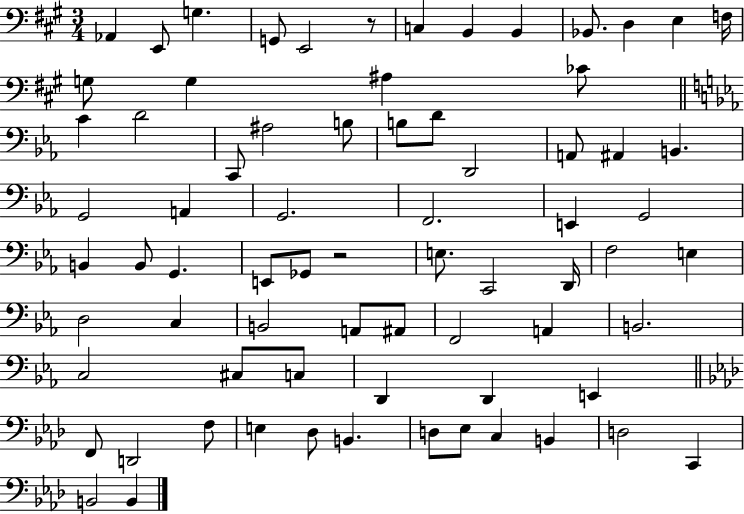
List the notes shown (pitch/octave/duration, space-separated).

Ab2/q E2/e G3/q. G2/e E2/h R/e C3/q B2/q B2/q Bb2/e. D3/q E3/q F3/s G3/e G3/q A#3/q Cb4/e C4/q D4/h C2/e A#3/h B3/e B3/e D4/e D2/h A2/e A#2/q B2/q. G2/h A2/q G2/h. F2/h. E2/q G2/h B2/q B2/e G2/q. E2/e Gb2/e R/h E3/e. C2/h D2/s F3/h E3/q D3/h C3/q B2/h A2/e A#2/e F2/h A2/q B2/h. C3/h C#3/e C3/e D2/q D2/q E2/q F2/e D2/h F3/e E3/q Db3/e B2/q. D3/e Eb3/e C3/q B2/q D3/h C2/q B2/h B2/q